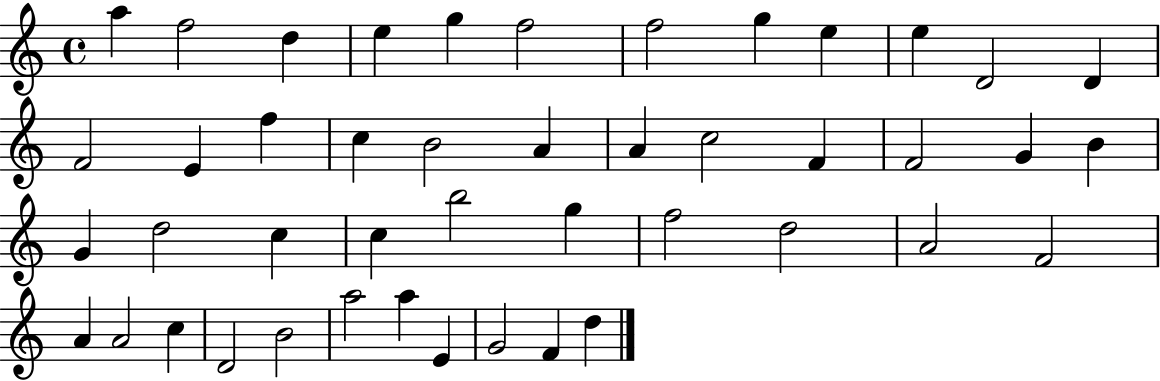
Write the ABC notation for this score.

X:1
T:
M:C
L:1/8
K:C
a2 f4 d2 | e2 g2 f4 | f4 g2 e2 | e2 D4 D2 |
F4 E2 f2 | c2 B4 A2 | A2 c4 F2 | F4 G2 B2 |
G2 d4 c2 | c2 b4 g2 | f4 d4 | A4 F4 |
A2 A4 c2 | D4 B4 | a4 a2 E2 | G4 F2 d2 |]